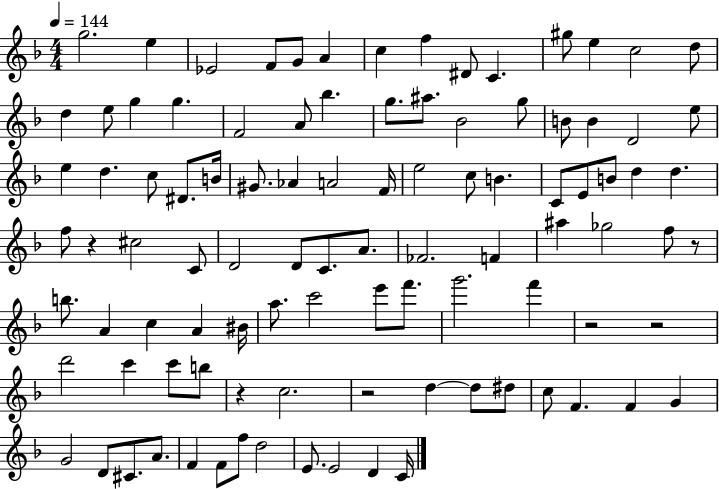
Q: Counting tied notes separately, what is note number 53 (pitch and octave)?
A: A4